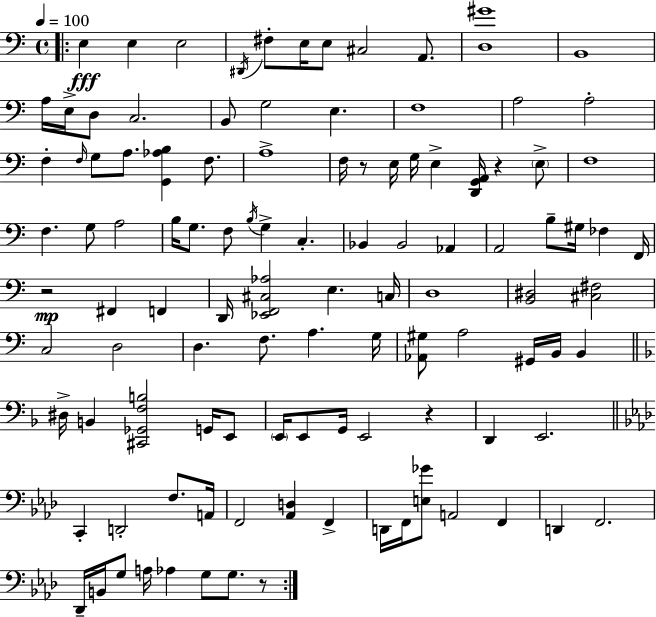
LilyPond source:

{
  \clef bass
  \time 4/4
  \defaultTimeSignature
  \key a \minor
  \tempo 4 = 100
  \repeat volta 2 { \bar ".|:" e4\fff e4 e2 | \acciaccatura { dis,16 } fis8-. e16 e8 cis2 a,8. | <d gis'>1 | b,1 | \break a16 e16-> d8 c2. | b,8 g2 e4. | f1 | a2 a2-. | \break f4-. \grace { f16 } g8 a8. <g, aes b>4 f8. | a1-> | f16 r8 e16 g16 e4-> <d, g, a,>16 r4 \parenthesize e8-> | f1 | \break f4. g8 a2 | b16 g8. f8 \acciaccatura { b16 } g4-> c4.-. | bes,4 bes,2 aes,4 | a,2 b8-- gis16 fes4 f,16 | \break r2\mp fis,4 f,4 | d,16 <ees, f, cis aes>2 e4. c16 | d1 | <b, dis>2 <cis fis>2 | \break c2 d2 | d4. f8. a4. g16 | <aes, gis>8 a2 gis,16 b,16 b,4 | \bar "||" \break \key d \minor dis16-> b,4 <cis, ges, f b>2 g,16 e,8 | \parenthesize e,16 e,8 g,16 e,2 r4 | d,4 e,2. | \bar "||" \break \key f \minor c,4-. d,2-. f8. a,16 | f,2 <aes, d>4 f,4-> | d,16 f,16 <e ges'>8 a,2 f,4 | d,4 f,2. | \break des,16-- b,16 g8 a16 aes4 g8 g8. r8 | }
}